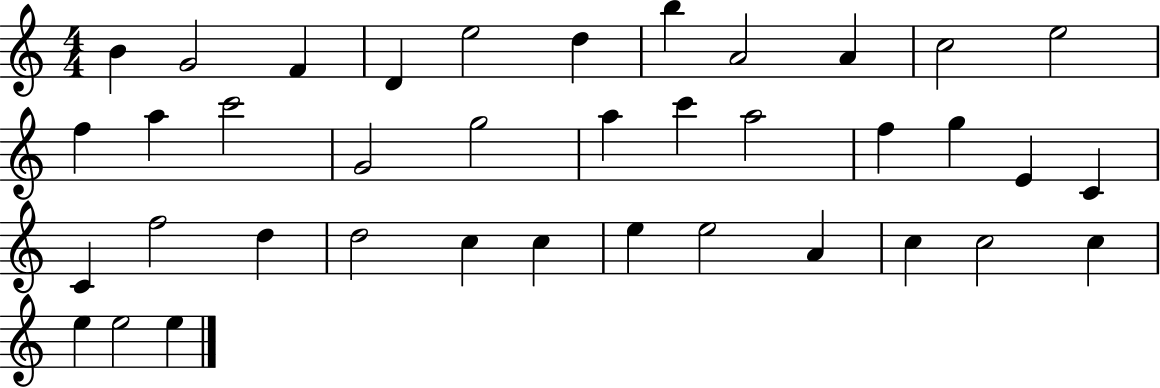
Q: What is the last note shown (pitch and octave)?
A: E5